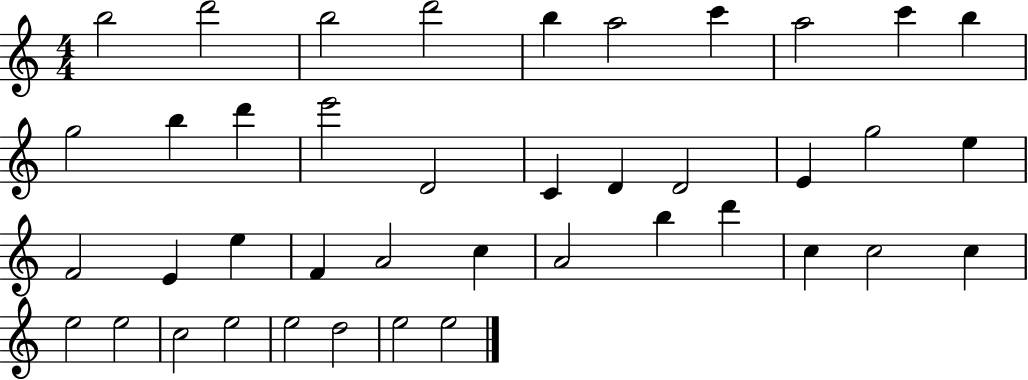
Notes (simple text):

B5/h D6/h B5/h D6/h B5/q A5/h C6/q A5/h C6/q B5/q G5/h B5/q D6/q E6/h D4/h C4/q D4/q D4/h E4/q G5/h E5/q F4/h E4/q E5/q F4/q A4/h C5/q A4/h B5/q D6/q C5/q C5/h C5/q E5/h E5/h C5/h E5/h E5/h D5/h E5/h E5/h